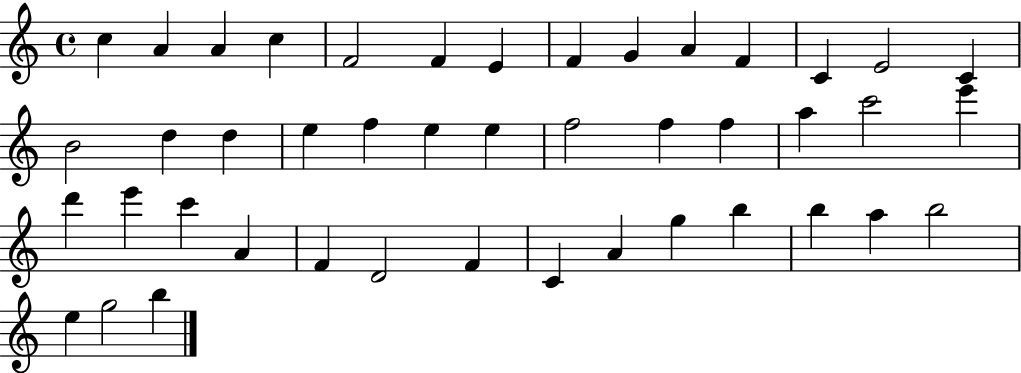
{
  \clef treble
  \time 4/4
  \defaultTimeSignature
  \key c \major
  c''4 a'4 a'4 c''4 | f'2 f'4 e'4 | f'4 g'4 a'4 f'4 | c'4 e'2 c'4 | \break b'2 d''4 d''4 | e''4 f''4 e''4 e''4 | f''2 f''4 f''4 | a''4 c'''2 e'''4 | \break d'''4 e'''4 c'''4 a'4 | f'4 d'2 f'4 | c'4 a'4 g''4 b''4 | b''4 a''4 b''2 | \break e''4 g''2 b''4 | \bar "|."
}